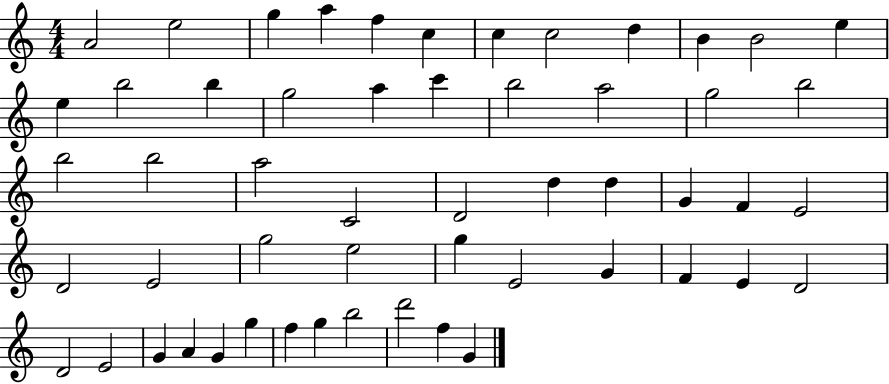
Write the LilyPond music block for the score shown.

{
  \clef treble
  \numericTimeSignature
  \time 4/4
  \key c \major
  a'2 e''2 | g''4 a''4 f''4 c''4 | c''4 c''2 d''4 | b'4 b'2 e''4 | \break e''4 b''2 b''4 | g''2 a''4 c'''4 | b''2 a''2 | g''2 b''2 | \break b''2 b''2 | a''2 c'2 | d'2 d''4 d''4 | g'4 f'4 e'2 | \break d'2 e'2 | g''2 e''2 | g''4 e'2 g'4 | f'4 e'4 d'2 | \break d'2 e'2 | g'4 a'4 g'4 g''4 | f''4 g''4 b''2 | d'''2 f''4 g'4 | \break \bar "|."
}